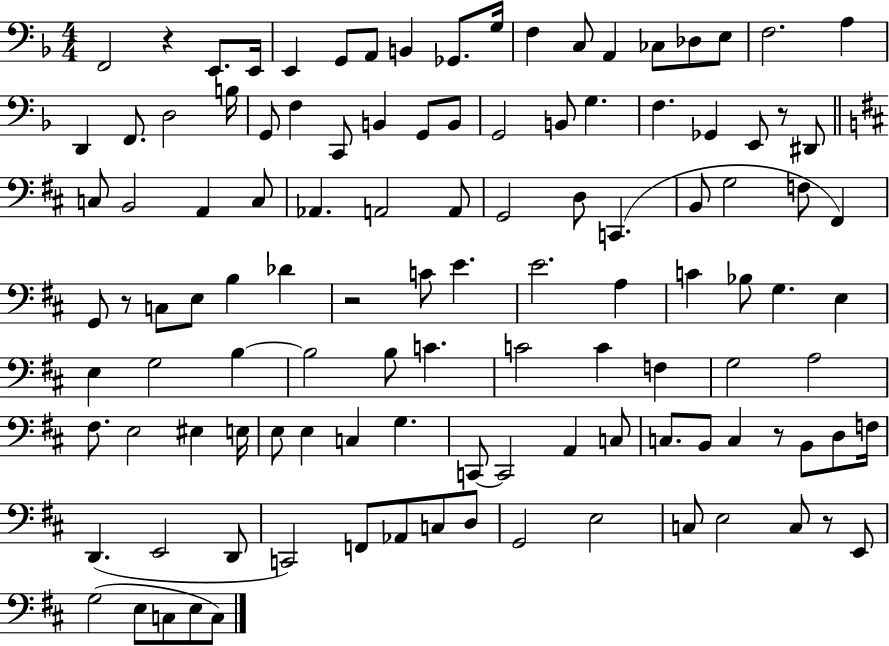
F2/h R/q E2/e. E2/s E2/q G2/e A2/e B2/q Gb2/e. G3/s F3/q C3/e A2/q Cb3/e Db3/e E3/e F3/h. A3/q D2/q F2/e. D3/h B3/s G2/e F3/q C2/e B2/q G2/e B2/e G2/h B2/e G3/q. F3/q. Gb2/q E2/e R/e D#2/e C3/e B2/h A2/q C3/e Ab2/q. A2/h A2/e G2/h D3/e C2/q. B2/e G3/h F3/e F#2/q G2/e R/e C3/e E3/e B3/q Db4/q R/h C4/e E4/q. E4/h. A3/q C4/q Bb3/e G3/q. E3/q E3/q G3/h B3/q B3/h B3/e C4/q. C4/h C4/q F3/q G3/h A3/h F#3/e. E3/h E#3/q E3/s E3/e E3/q C3/q G3/q. C2/e C2/h A2/q C3/e C3/e. B2/e C3/q R/e B2/e D3/e F3/s D2/q. E2/h D2/e C2/h F2/e Ab2/e C3/e D3/e G2/h E3/h C3/e E3/h C3/e R/e E2/e G3/h E3/e C3/e E3/e C3/e